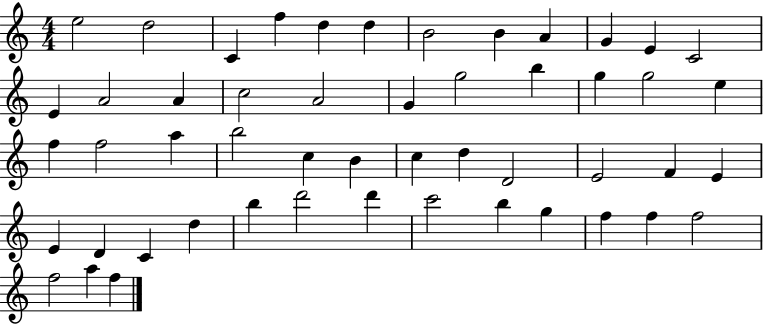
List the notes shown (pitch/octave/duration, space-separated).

E5/h D5/h C4/q F5/q D5/q D5/q B4/h B4/q A4/q G4/q E4/q C4/h E4/q A4/h A4/q C5/h A4/h G4/q G5/h B5/q G5/q G5/h E5/q F5/q F5/h A5/q B5/h C5/q B4/q C5/q D5/q D4/h E4/h F4/q E4/q E4/q D4/q C4/q D5/q B5/q D6/h D6/q C6/h B5/q G5/q F5/q F5/q F5/h F5/h A5/q F5/q